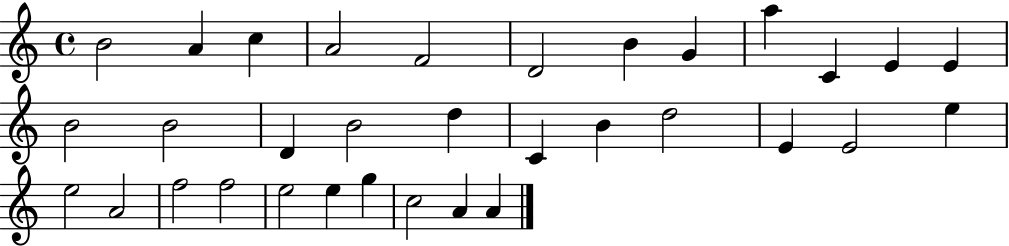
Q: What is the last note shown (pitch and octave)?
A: A4